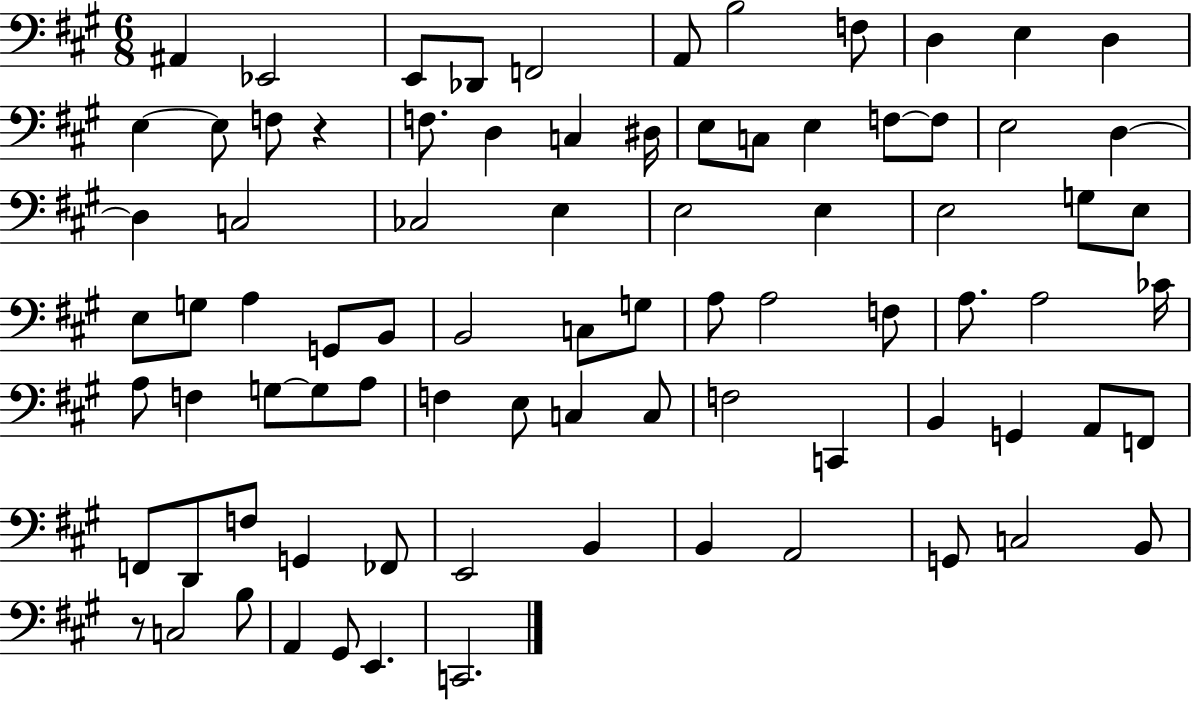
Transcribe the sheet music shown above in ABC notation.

X:1
T:
M:6/8
L:1/8
K:A clef=bass
^A,,2 _E,,4 | E,, _D,, =F,,4 | A,, B,4 =F, | D,2 E,2 D,2 |
E,2- E, =F, z2 | =F,3/2 D,2 =C,2 ^D,/2 | E, =C, E,2 =F,- =F, | E,4 D,2- |
D,2 =C,4 | _C,4 E,2 | E,4 E,2 | E,4 =G, E, |
E, =G, A,2 =G,, B,, | B,,4 =C, =G, | A, A,4 =F, | A,3/2 A,4 _C/2 |
A, =F,2 =G,- =G, A, | =F,2 E, =C,2 =C, | =F,4 =C,,2 | B,,2 =G,,2 A,, =F,, |
=F,, D,, =F, =G,,2 _F,, | E,,4 B,,2 | B,,2 A,,4 | =G,, =C,4 B,, |
z =C,4 B, | A,,2 G,, E,,3 | =C,,6 |]